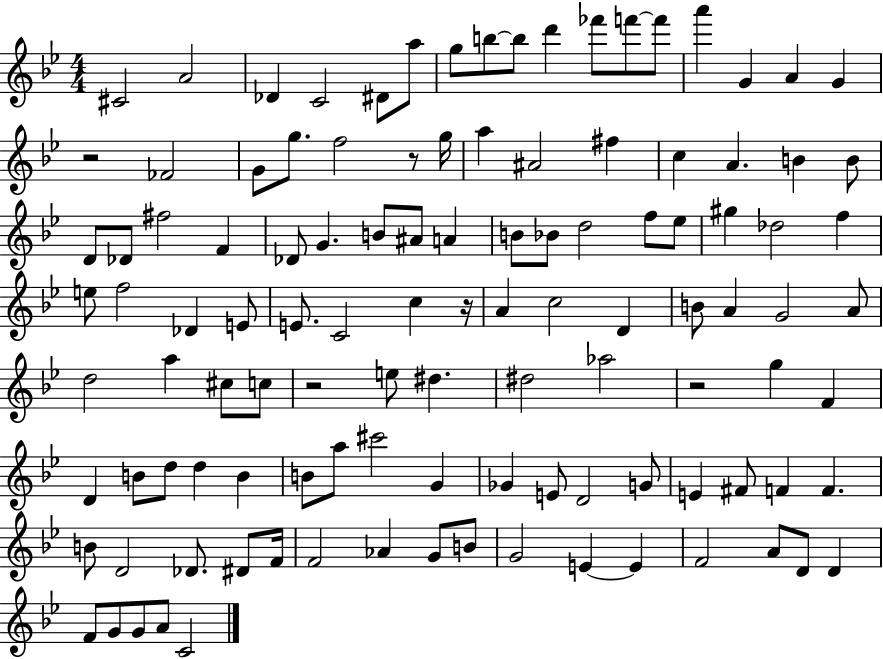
{
  \clef treble
  \numericTimeSignature
  \time 4/4
  \key bes \major
  cis'2 a'2 | des'4 c'2 dis'8 a''8 | g''8 b''8~ b''8 d'''4 fes'''8 f'''8~ f'''8 | a'''4 g'4 a'4 g'4 | \break r2 fes'2 | g'8 g''8. f''2 r8 g''16 | a''4 ais'2 fis''4 | c''4 a'4. b'4 b'8 | \break d'8 des'8 fis''2 f'4 | des'8 g'4. b'8 ais'8 a'4 | b'8 bes'8 d''2 f''8 ees''8 | gis''4 des''2 f''4 | \break e''8 f''2 des'4 e'8 | e'8. c'2 c''4 r16 | a'4 c''2 d'4 | b'8 a'4 g'2 a'8 | \break d''2 a''4 cis''8 c''8 | r2 e''8 dis''4. | dis''2 aes''2 | r2 g''4 f'4 | \break d'4 b'8 d''8 d''4 b'4 | b'8 a''8 cis'''2 g'4 | ges'4 e'8 d'2 g'8 | e'4 fis'8 f'4 f'4. | \break b'8 d'2 des'8. dis'8 f'16 | f'2 aes'4 g'8 b'8 | g'2 e'4~ e'4 | f'2 a'8 d'8 d'4 | \break f'8 g'8 g'8 a'8 c'2 | \bar "|."
}